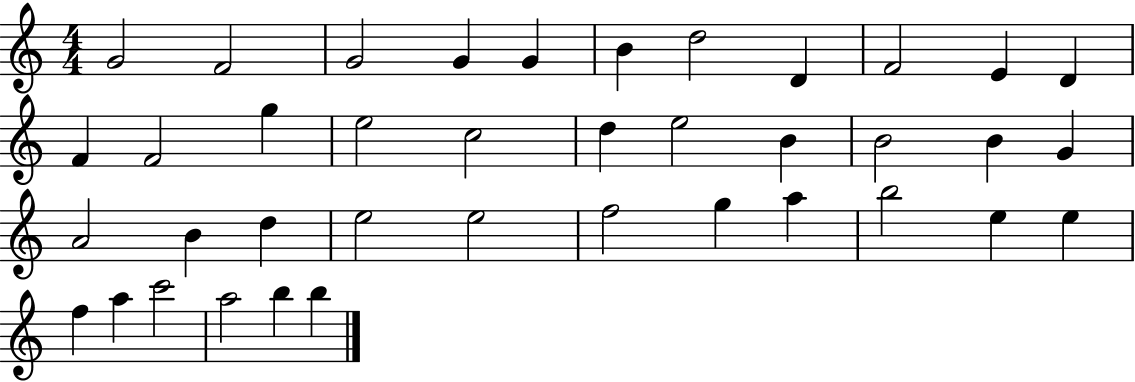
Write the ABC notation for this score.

X:1
T:
M:4/4
L:1/8
K:C
G4 F4 | G4 G2 G2 | B2 d4 D2 | F4 E2 D2 |
F2 F4 g2 | e4 c4 | d2 e4 B2 | B4 B2 G2 |
A4 B2 d2 | e4 e4 | f4 g2 a2 | b4 e2 e2 |
f2 a2 c'4 | a4 b2 b2 |]